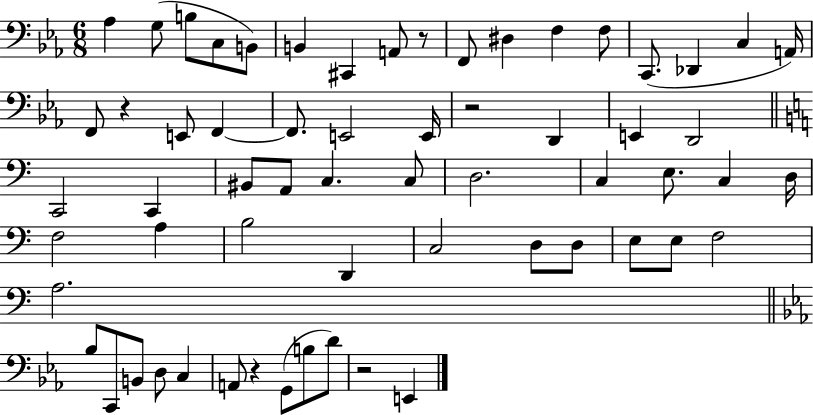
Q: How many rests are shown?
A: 5